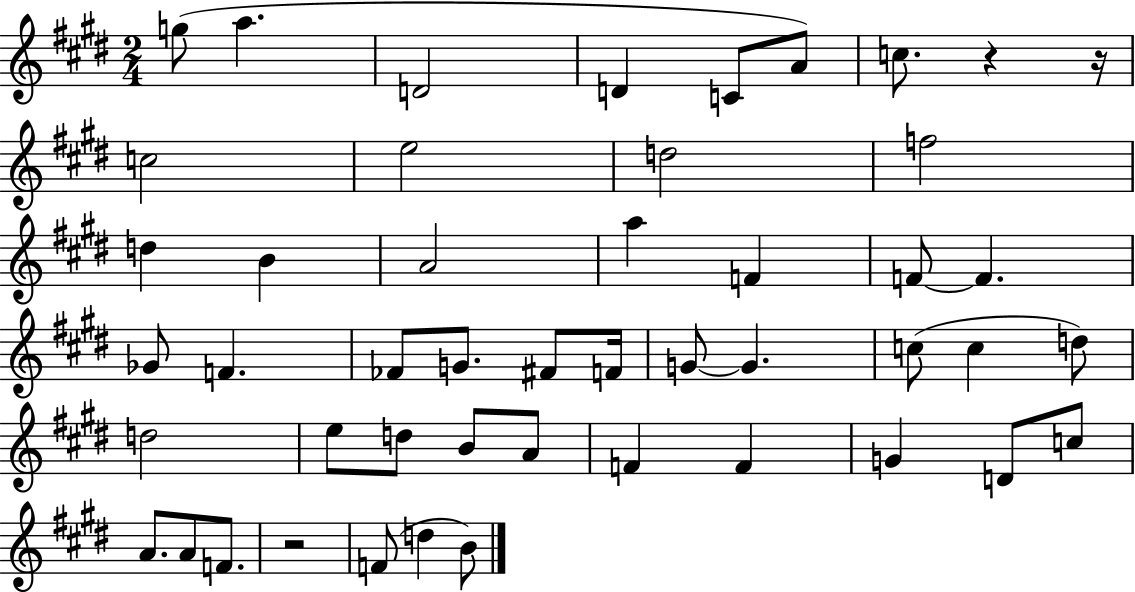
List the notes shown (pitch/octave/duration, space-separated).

G5/e A5/q. D4/h D4/q C4/e A4/e C5/e. R/q R/s C5/h E5/h D5/h F5/h D5/q B4/q A4/h A5/q F4/q F4/e F4/q. Gb4/e F4/q. Fb4/e G4/e. F#4/e F4/s G4/e G4/q. C5/e C5/q D5/e D5/h E5/e D5/e B4/e A4/e F4/q F4/q G4/q D4/e C5/e A4/e. A4/e F4/e. R/h F4/e D5/q B4/e